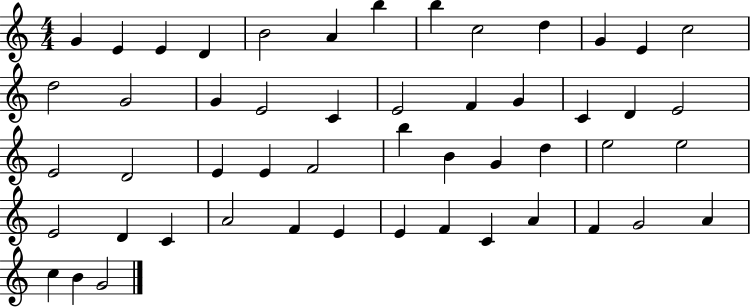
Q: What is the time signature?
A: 4/4